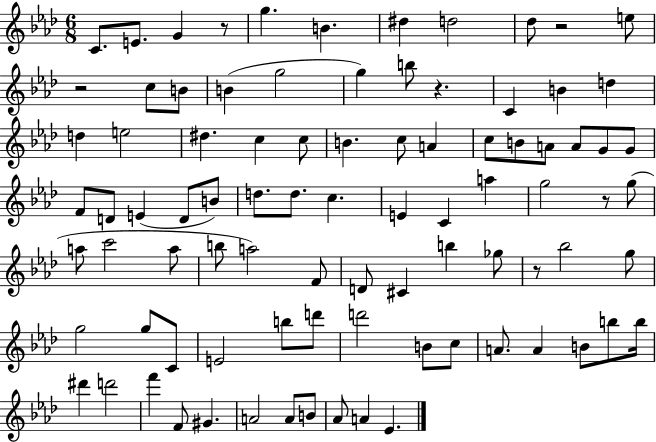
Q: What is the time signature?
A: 6/8